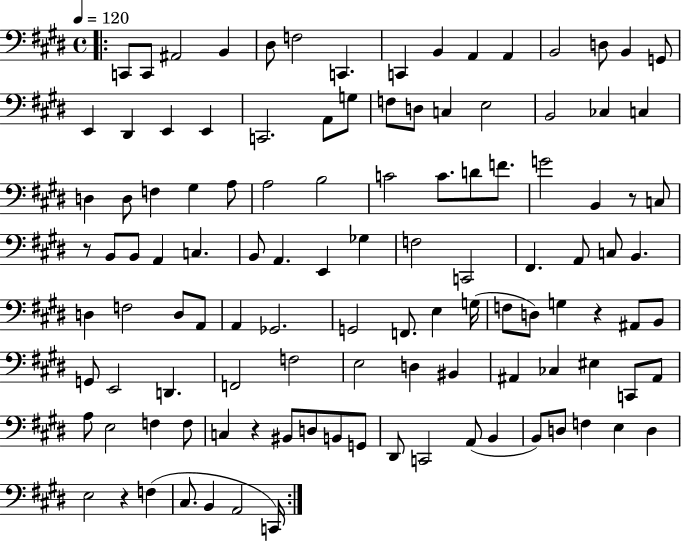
{
  \clef bass
  \time 4/4
  \defaultTimeSignature
  \key e \major
  \tempo 4 = 120
  \repeat volta 2 { \bar ".|:" c,8 c,8 ais,2 b,4 | dis8 f2 c,4. | c,4 b,4 a,4 a,4 | b,2 d8 b,4 g,8 | \break e,4 dis,4 e,4 e,4 | c,2. a,8 g8 | f8 d8 c4 e2 | b,2 ces4 c4 | \break d4 d8 f4 gis4 a8 | a2 b2 | c'2 c'8. d'8 f'8. | g'2 b,4 r8 c8 | \break r8 b,8 b,8 a,4 c4. | b,8 a,4. e,4 ges4 | f2 c,2 | fis,4. a,8 c8 b,4. | \break d4 f2 d8 a,8 | a,4 ges,2. | g,2 f,8. e4 g16( | f8 d8) g4 r4 ais,8 b,8 | \break g,8 e,2 d,4. | f,2 f2 | e2 d4 bis,4 | ais,4 ces4 eis4 c,8 ais,8 | \break a8 e2 f4 f8 | c4 r4 bis,8 d8 b,8 g,8 | dis,8 c,2 a,8( b,4 | b,8) d8 f4 e4 d4 | \break e2 r4 f4( | cis8. b,4 a,2 c,16) | }
}